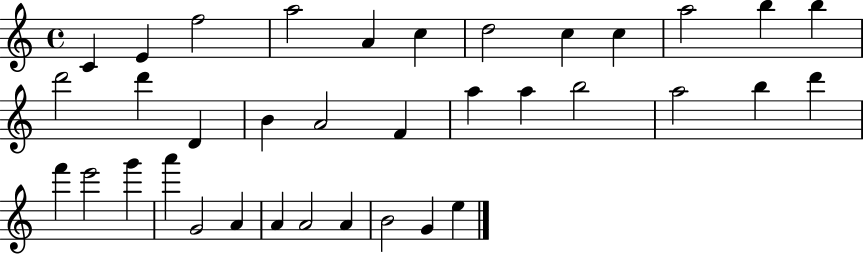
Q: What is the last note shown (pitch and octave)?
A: E5